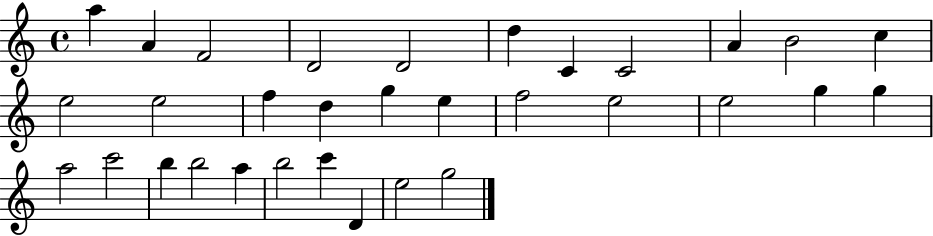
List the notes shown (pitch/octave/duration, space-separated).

A5/q A4/q F4/h D4/h D4/h D5/q C4/q C4/h A4/q B4/h C5/q E5/h E5/h F5/q D5/q G5/q E5/q F5/h E5/h E5/h G5/q G5/q A5/h C6/h B5/q B5/h A5/q B5/h C6/q D4/q E5/h G5/h